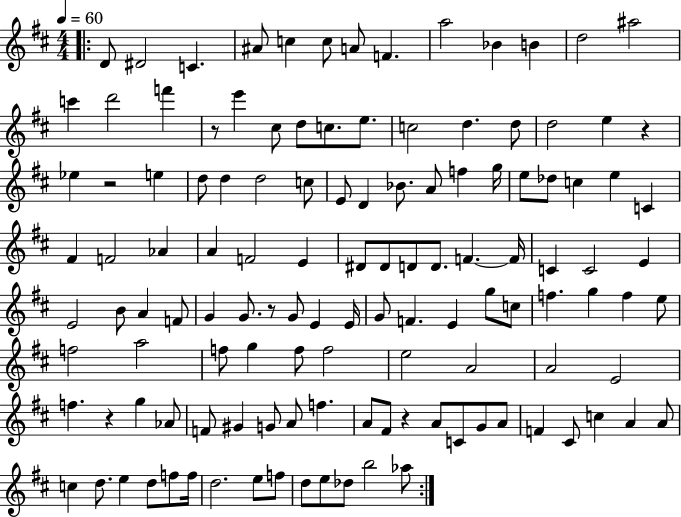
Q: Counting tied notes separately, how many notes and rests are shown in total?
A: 125